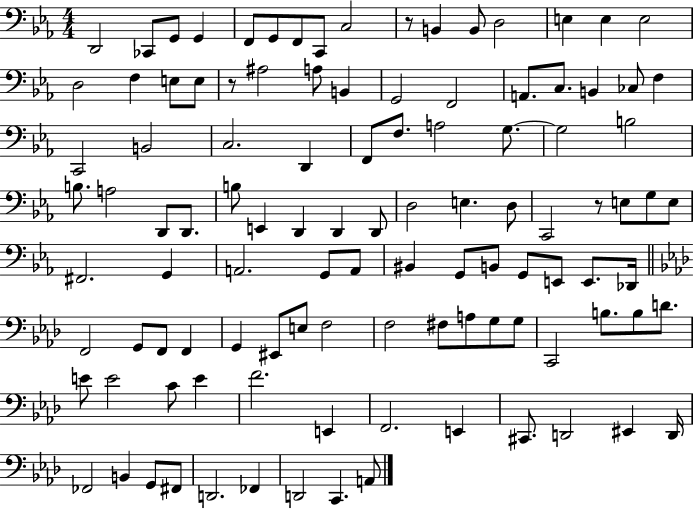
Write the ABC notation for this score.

X:1
T:
M:4/4
L:1/8
K:Eb clef=bass
D,,4 _C,, G,, G,,2 | F,, G,, F,, C,, C,4 | z =B,,2 =B,, D,4 | =E,2 =E,2 =E,4 |
D,4 F,2 =E, =E, | z ^A,4 =A, =B,,2 | G,,4 F,,4 | =A,,3/2 C,3/2 =B,,2 _C, F,2 |
C,,4 =B,,4 | C,6 D,,2 | F,, F,3/2 =A,4 G,3/2- | G,4 =B,4 |
=B,3/2 =A,4 D,, D,,3/2 | =B, =E,,2 D,,2 D,,2 D,, | D,4 =E,3 D, | C,,4 z =E, G, =E, |
^F,,6 G,,2 | =A,,6 G,, =A,, | ^B,,2 G,, =B,, G,, =E,, =E,,3/2 _D,,/2 ||
K:Ab clef=bass
F,,4 G,, F,, F,,2 | G,,2 ^E,, =E, F,4 | F,4 ^F, =A, G, G, | C,,4 =B,3/2 =B, =D3/2 |
=E =E4 C =E2 | F6 =E,,2 | F,,6 =E,,2 | ^C,,3/2 =D,,4 ^E,,2 =D,,/2 |
_F,,4 =B,,2 G,, ^F,, | =D,,6 _F,,2 | =D,,4 C,,3 =A,, |]